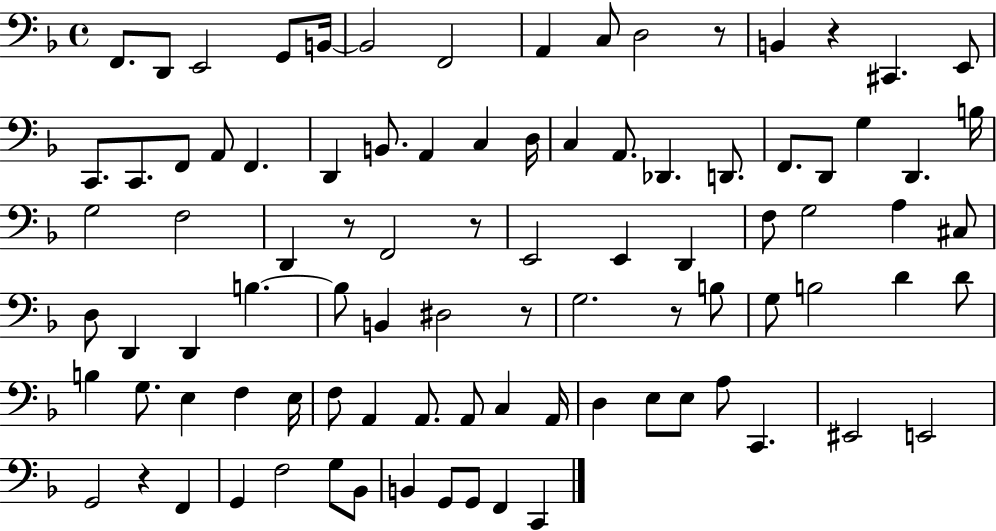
{
  \clef bass
  \time 4/4
  \defaultTimeSignature
  \key f \major
  f,8. d,8 e,2 g,8 b,16~ | b,2 f,2 | a,4 c8 d2 r8 | b,4 r4 cis,4. e,8 | \break c,8. c,8. f,8 a,8 f,4. | d,4 b,8. a,4 c4 d16 | c4 a,8. des,4. d,8. | f,8. d,8 g4 d,4. b16 | \break g2 f2 | d,4 r8 f,2 r8 | e,2 e,4 d,4 | f8 g2 a4 cis8 | \break d8 d,4 d,4 b4.~ | b8 b,4 dis2 r8 | g2. r8 b8 | g8 b2 d'4 d'8 | \break b4 g8. e4 f4 e16 | f8 a,4 a,8. a,8 c4 a,16 | d4 e8 e8 a8 c,4. | eis,2 e,2 | \break g,2 r4 f,4 | g,4 f2 g8 bes,8 | b,4 g,8 g,8 f,4 c,4 | \bar "|."
}